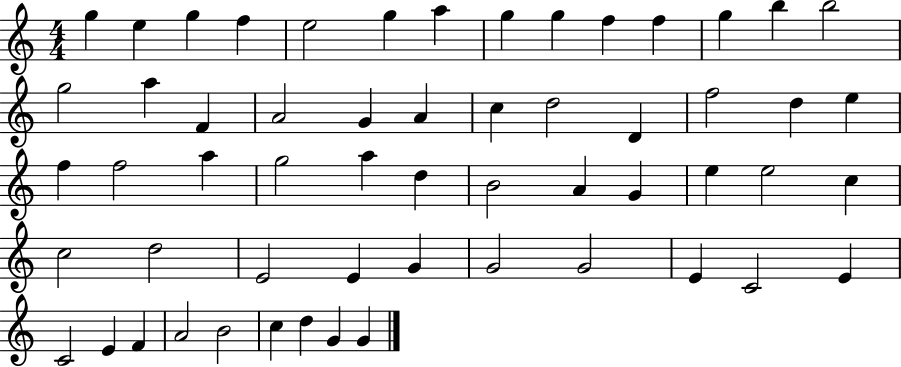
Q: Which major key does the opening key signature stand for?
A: C major